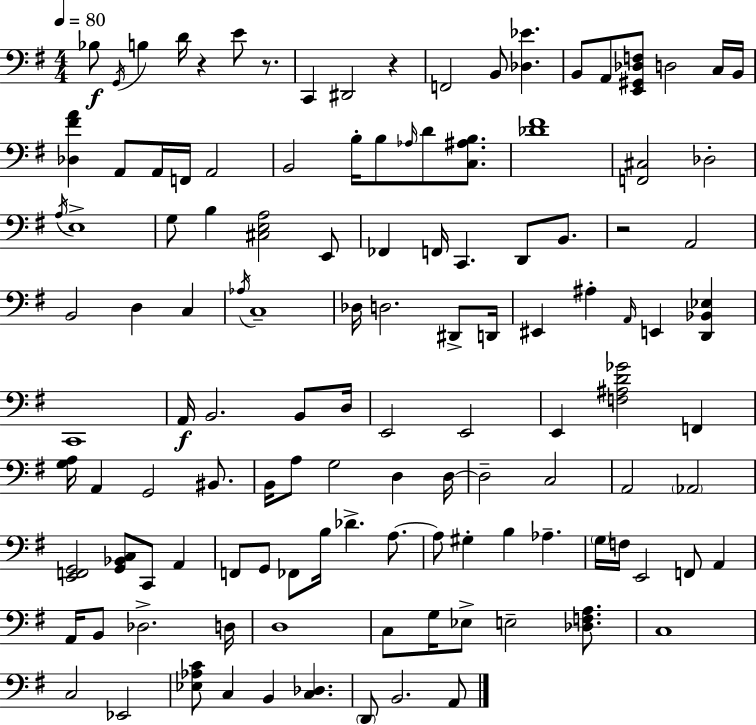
{
  \clef bass
  \numericTimeSignature
  \time 4/4
  \key g \major
  \tempo 4 = 80
  bes8\f \acciaccatura { g,16 } b4 d'16 r4 e'8 r8. | c,4 dis,2 r4 | f,2 b,8 <des ees'>4. | b,8 a,8 <e, gis, des f>8 d2 c16 b,16 | \break <des fis' a'>4 a,8 a,16 f,16 a,2 | b,2 b16-. b8 \grace { aes16 } d'8 <c ais b>8. | <des' fis'>1 | <f, cis>2 des2-. | \break \acciaccatura { a16 } e1-> | g8 b4 <cis e a>2 e,8 | fes,4 f,16 c,4. d,8 b,8. | r2 a,2 | \break b,2 d4 c4 | \acciaccatura { aes16 } c1-- | des16 d2. dis,8-> d,16 | eis,4 ais4-. \grace { a,16 } e,4 <d, bes, ees>4 | \break c,1 | a,16\f b,2. b,8 d16 | e,2 e,2 | e,4 <f ais d' ges'>2 f,4 | \break <g a>16 a,4 g,2 bis,8. | b,16 a8 g2 d4 d16~ | d2-- c2 | a,2 \parenthesize aes,2 | \break <e, f, g,>2 <g, bes, c>8 c,8 a,4 | f,8 g,8 fes,8 b16 des'4.-> a8.~ | a8 gis4-. b4 aes4.-- | \parenthesize g16 f16 e,2 f,8 a,4 | \break a,16 b,8 des2.-> d16 | d1 | c8 g16 ees8-> e2-- <des f a>8. | c1 | \break c2 ees,2 | <ees aes c'>8 c4 b,4 <c des>4. | \parenthesize d,8 b,2. a,8 | \bar "|."
}